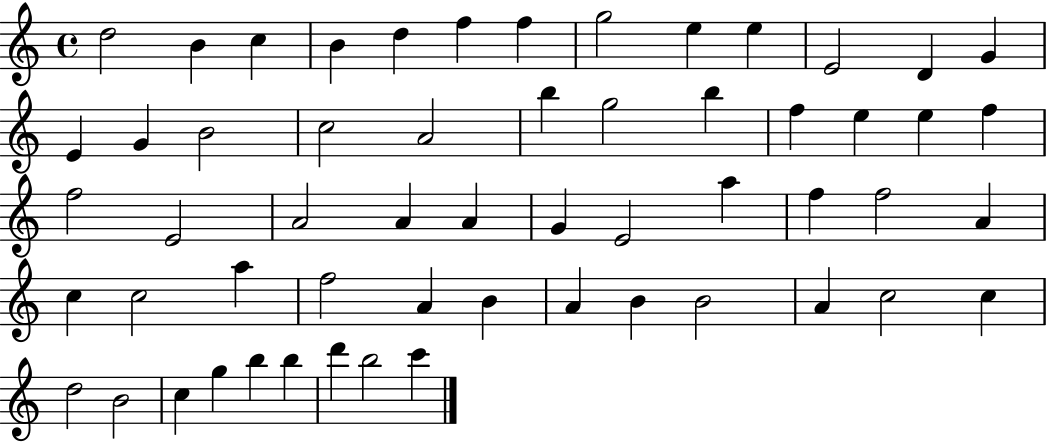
{
  \clef treble
  \time 4/4
  \defaultTimeSignature
  \key c \major
  d''2 b'4 c''4 | b'4 d''4 f''4 f''4 | g''2 e''4 e''4 | e'2 d'4 g'4 | \break e'4 g'4 b'2 | c''2 a'2 | b''4 g''2 b''4 | f''4 e''4 e''4 f''4 | \break f''2 e'2 | a'2 a'4 a'4 | g'4 e'2 a''4 | f''4 f''2 a'4 | \break c''4 c''2 a''4 | f''2 a'4 b'4 | a'4 b'4 b'2 | a'4 c''2 c''4 | \break d''2 b'2 | c''4 g''4 b''4 b''4 | d'''4 b''2 c'''4 | \bar "|."
}